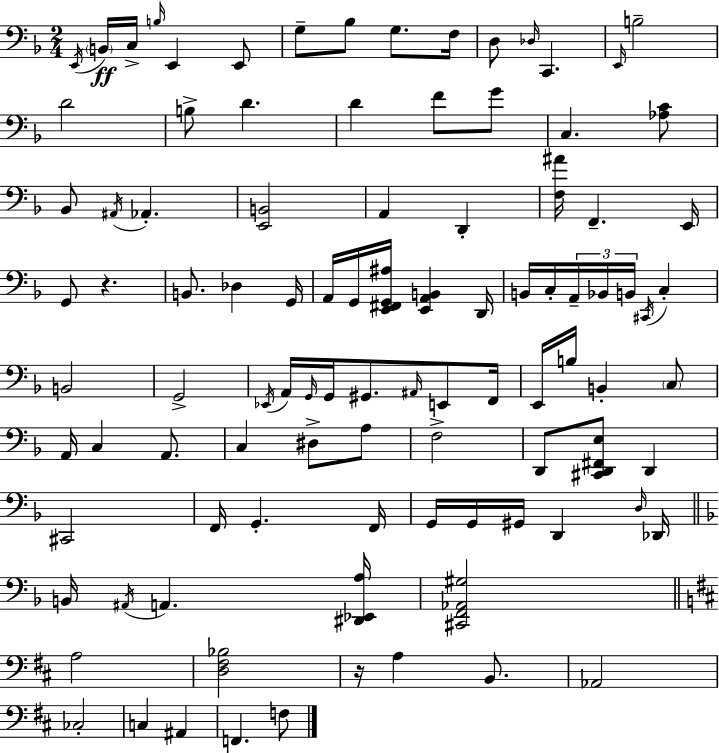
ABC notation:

X:1
T:
M:2/4
L:1/8
K:Dm clef=bass
{/E,,/2} !ff!=B,,/2 !accent!C,/2 {=B,/2} E,,2 E,, | !tenuto!G, B, G,3/2 F,/2 | D, {_D,/2} C,,3 | {E,,/2} !tenuto!=B,4 |
D4 | !accent!=B, D3 | D2 F G | C,3 [_A,C] |
B,, {/^A,,/2} ._A,,3 | [E,,=B,,]4 | A,,2 .D,,2 | [F,^A]/2 !tenuto!F,,3 E,,/2 |
G,, z3 | =B,,3/2 _D,2 G,,/2 | A,,/2 G,,/2 [E,,^F,,G,,^A,]/2 [E,,=A,,=B,,]2 D,,/2 | =B,,/2 .C,/2 (3!tenuto!A,,/2 _B,,/2 =B,,/2 {/^C,,/2} .=C,2 |
=B,,4 | !accent!G,,4 | {/_E,,/2} A,,/2 {G,,/2} G,,/2 ^G,,3/2 {^A,,/2} =E,, F,,/2 | E,,/2 =B,/2 .=B,,2 C, |
A,,/2 C,2 A,,3/2 | C,2 !accent!^D, A, | !accent!F,4 | D,, [^C,,D,,^F,,E,] D,,2 |
^C,,4 | F,,/2 .G,,3 F,,/2 | G,,/2 G,,/2 ^G,,/2 D,,2 {D,/2} _D,,/2 ||
K:F clef=bass
=B,,/2 {/^A,,/2} =A,,3 [^D,,_E,,=A,]/2 | [^C,,F,,_A,,^G,]4 ||
K:D clef=bass
A,4 | [D,F,_B,]4 | z/2 A,2 B,,3/2 | _A,,4 |
._C,4 | =C,2 ^A,,2 | =F,,3 =F, |]